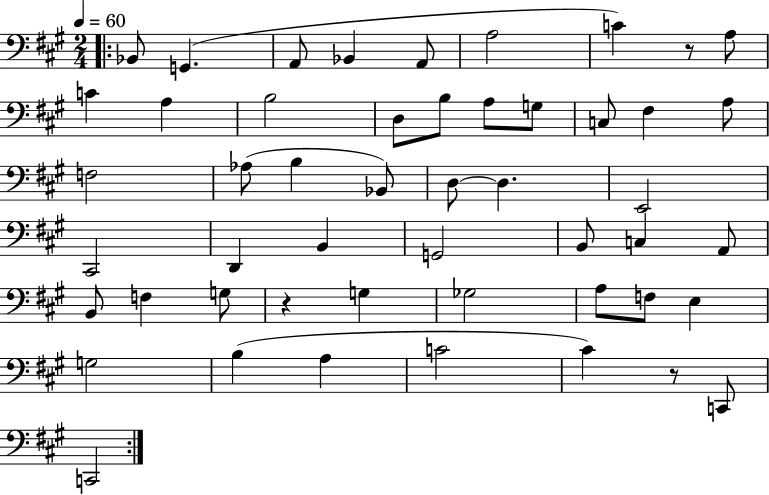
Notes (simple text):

Bb2/e G2/q. A2/e Bb2/q A2/e A3/h C4/q R/e A3/e C4/q A3/q B3/h D3/e B3/e A3/e G3/e C3/e F#3/q A3/e F3/h Ab3/e B3/q Bb2/e D3/e D3/q. E2/h C#2/h D2/q B2/q G2/h B2/e C3/q A2/e B2/e F3/q G3/e R/q G3/q Gb3/h A3/e F3/e E3/q G3/h B3/q A3/q C4/h C#4/q R/e C2/e C2/h